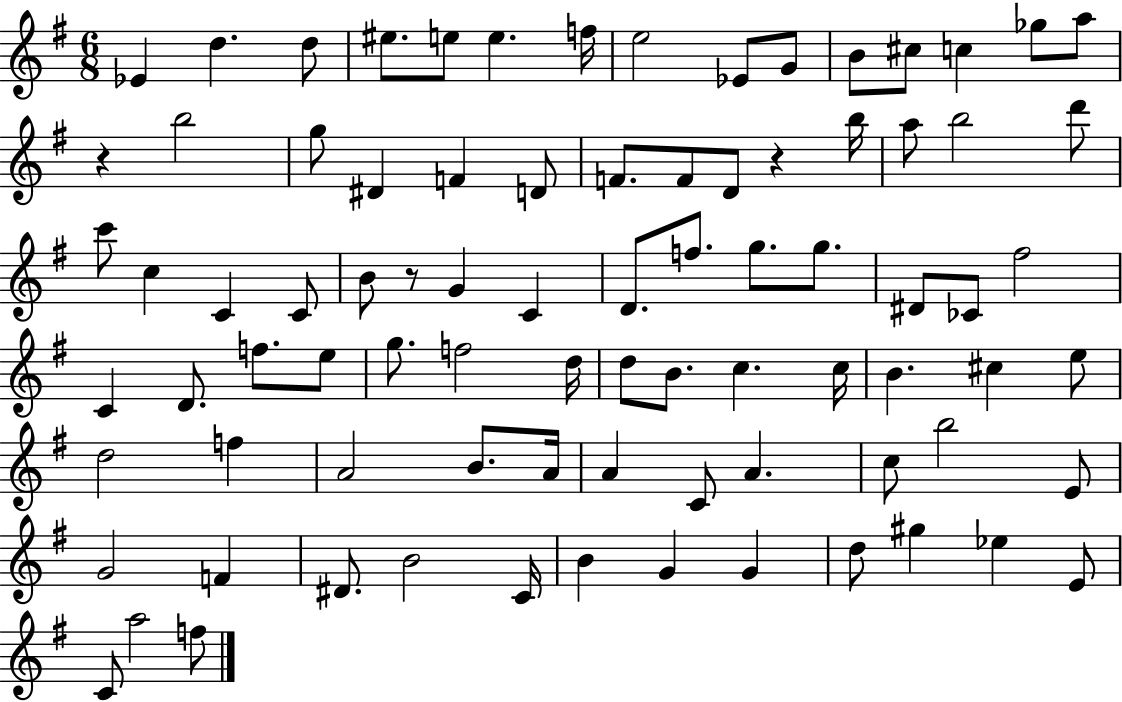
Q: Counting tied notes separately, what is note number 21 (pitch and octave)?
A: F4